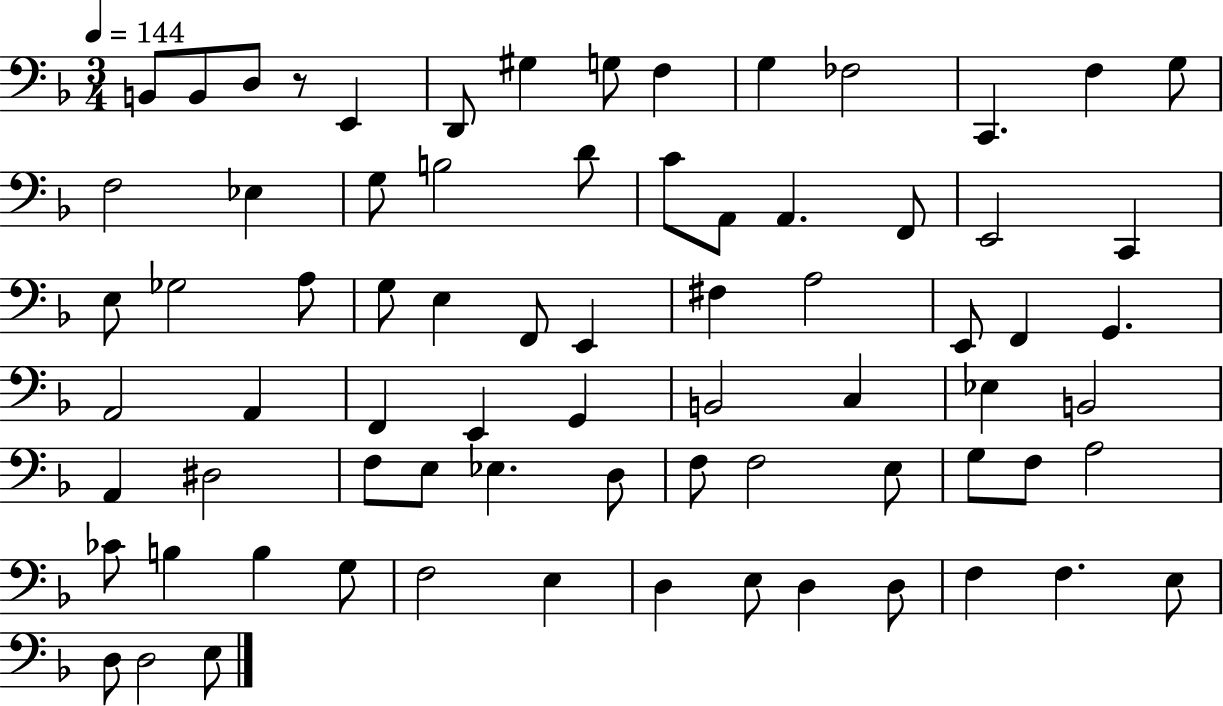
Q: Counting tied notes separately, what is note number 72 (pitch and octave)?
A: D3